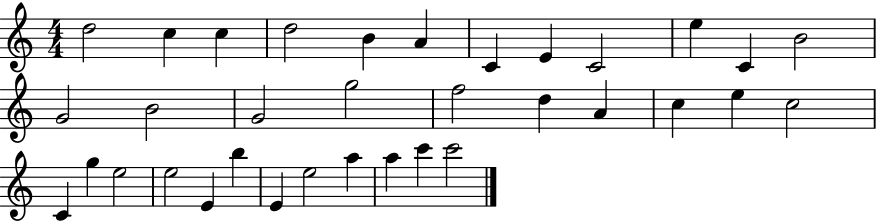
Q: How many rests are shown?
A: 0